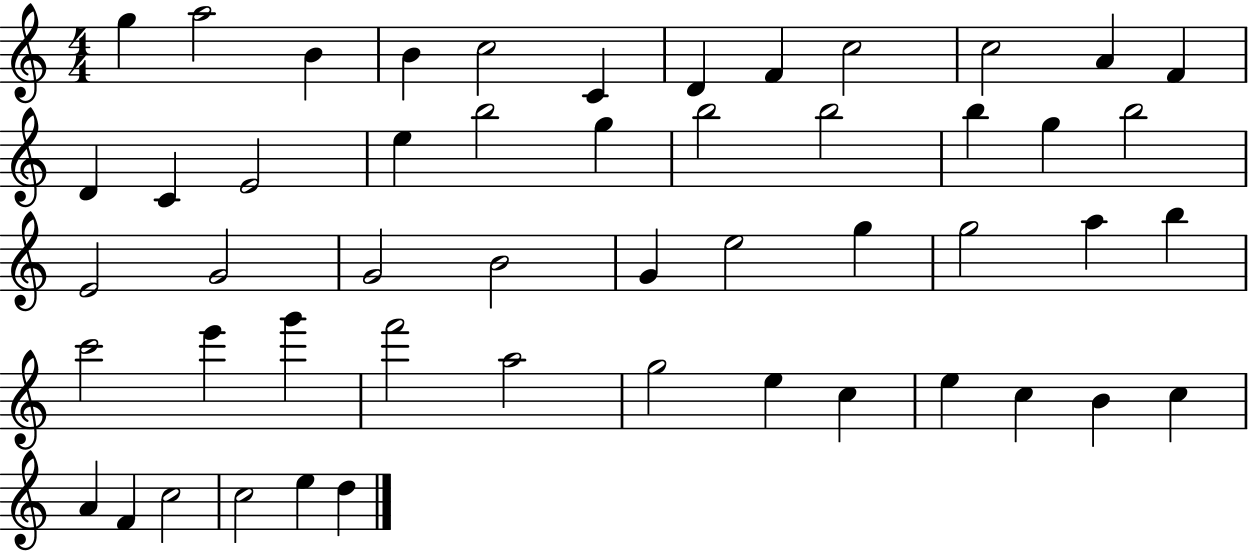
{
  \clef treble
  \numericTimeSignature
  \time 4/4
  \key c \major
  g''4 a''2 b'4 | b'4 c''2 c'4 | d'4 f'4 c''2 | c''2 a'4 f'4 | \break d'4 c'4 e'2 | e''4 b''2 g''4 | b''2 b''2 | b''4 g''4 b''2 | \break e'2 g'2 | g'2 b'2 | g'4 e''2 g''4 | g''2 a''4 b''4 | \break c'''2 e'''4 g'''4 | f'''2 a''2 | g''2 e''4 c''4 | e''4 c''4 b'4 c''4 | \break a'4 f'4 c''2 | c''2 e''4 d''4 | \bar "|."
}